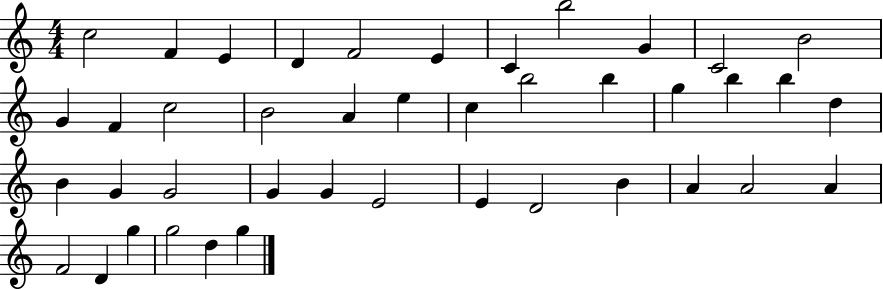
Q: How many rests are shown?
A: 0